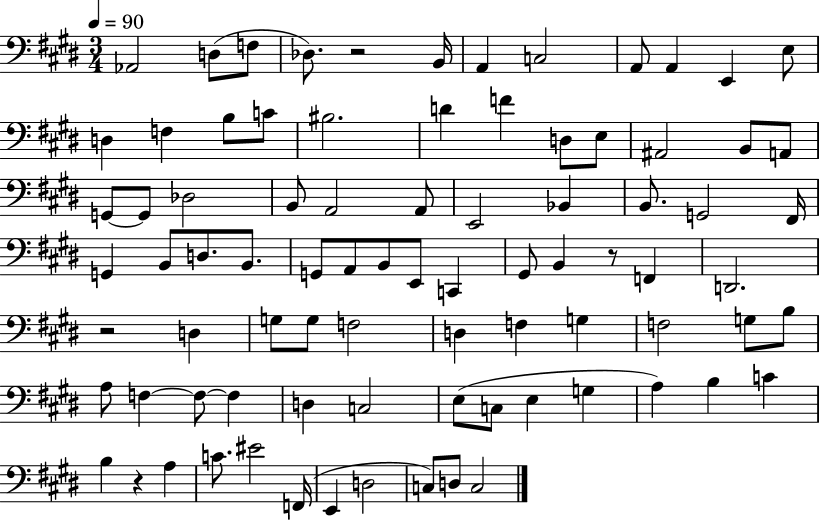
Ab2/h D3/e F3/e Db3/e. R/h B2/s A2/q C3/h A2/e A2/q E2/q E3/e D3/q F3/q B3/e C4/e B#3/h. D4/q F4/q D3/e E3/e A#2/h B2/e A2/e G2/e G2/e Db3/h B2/e A2/h A2/e E2/h Bb2/q B2/e. G2/h F#2/s G2/q B2/e D3/e. B2/e. G2/e A2/e B2/e E2/e C2/q G#2/e B2/q R/e F2/q D2/h. R/h D3/q G3/e G3/e F3/h D3/q F3/q G3/q F3/h G3/e B3/e A3/e F3/q F3/e F3/q D3/q C3/h E3/e C3/e E3/q G3/q A3/q B3/q C4/q B3/q R/q A3/q C4/e. E#4/h F2/s E2/q D3/h C3/e D3/e C3/h